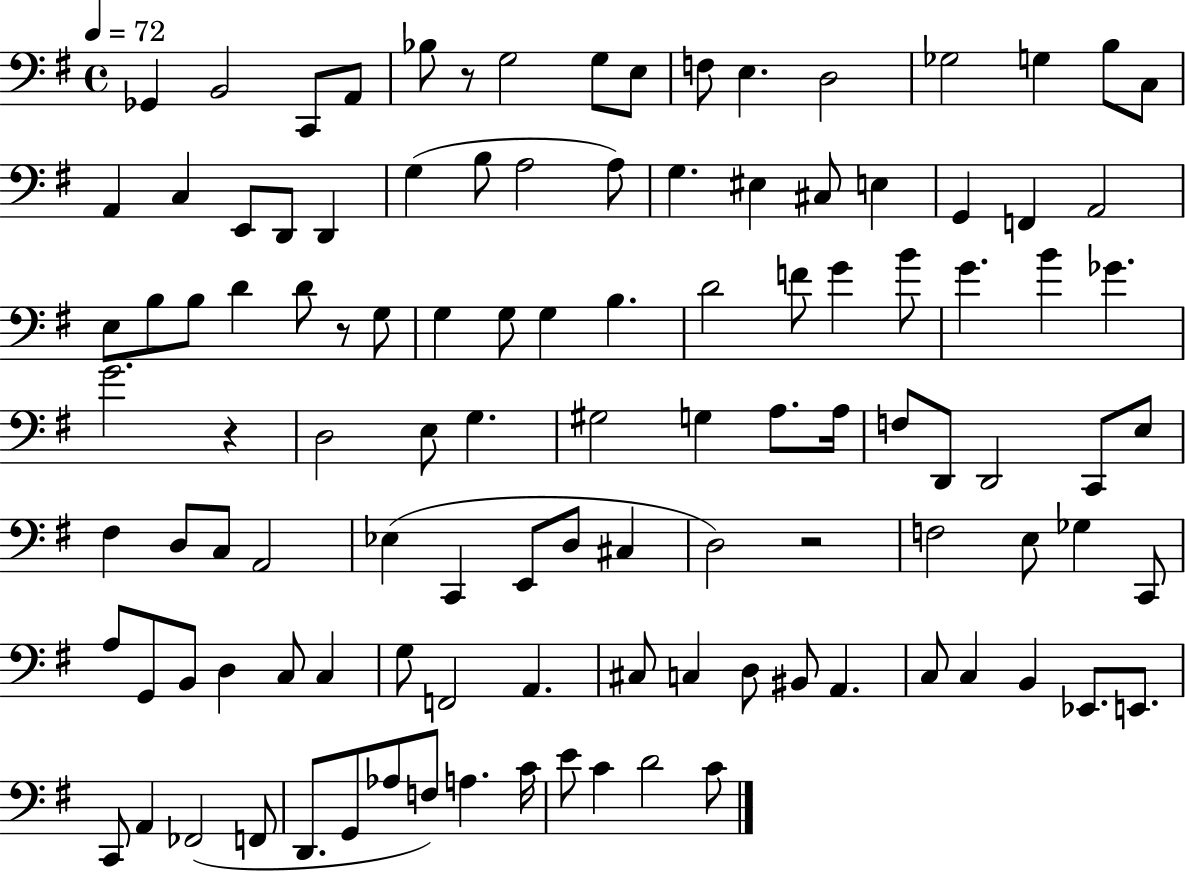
{
  \clef bass
  \time 4/4
  \defaultTimeSignature
  \key g \major
  \tempo 4 = 72
  ges,4 b,2 c,8 a,8 | bes8 r8 g2 g8 e8 | f8 e4. d2 | ges2 g4 b8 c8 | \break a,4 c4 e,8 d,8 d,4 | g4( b8 a2 a8) | g4. eis4 cis8 e4 | g,4 f,4 a,2 | \break e8 b8 b8 d'4 d'8 r8 g8 | g4 g8 g4 b4. | d'2 f'8 g'4 b'8 | g'4. b'4 ges'4. | \break g'2. r4 | d2 e8 g4. | gis2 g4 a8. a16 | f8 d,8 d,2 c,8 e8 | \break fis4 d8 c8 a,2 | ees4( c,4 e,8 d8 cis4 | d2) r2 | f2 e8 ges4 c,8 | \break a8 g,8 b,8 d4 c8 c4 | g8 f,2 a,4. | cis8 c4 d8 bis,8 a,4. | c8 c4 b,4 ees,8. e,8. | \break c,8 a,4 fes,2( f,8 | d,8. g,8 aes8 f8) a4. c'16 | e'8 c'4 d'2 c'8 | \bar "|."
}